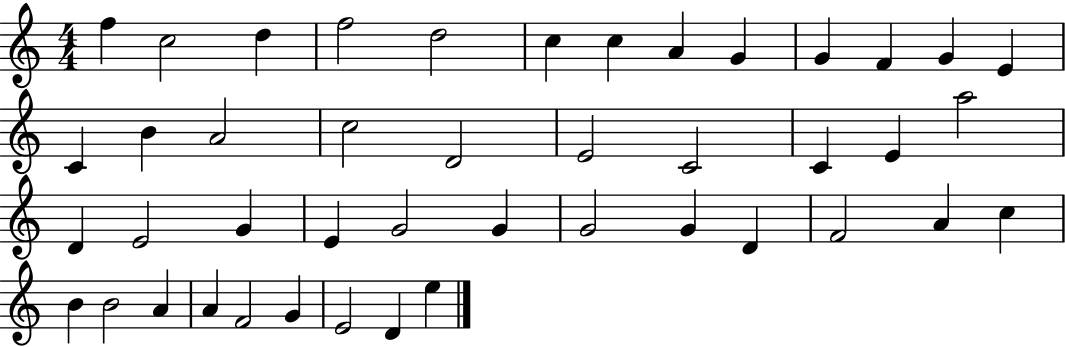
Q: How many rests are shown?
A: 0